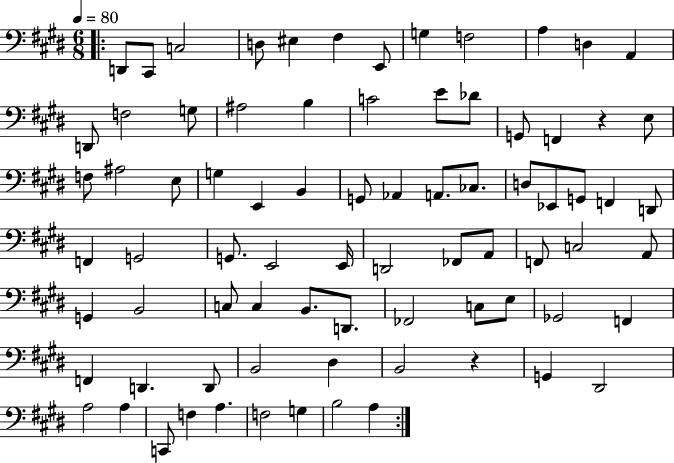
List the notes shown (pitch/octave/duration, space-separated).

D2/e C#2/e C3/h D3/e E#3/q F#3/q E2/e G3/q F3/h A3/q D3/q A2/q D2/e F3/h G3/e A#3/h B3/q C4/h E4/e Db4/e G2/e F2/q R/q E3/e F3/e A#3/h E3/e G3/q E2/q B2/q G2/e Ab2/q A2/e. Cb3/e. D3/e Eb2/e G2/e F2/q D2/e F2/q G2/h G2/e. E2/h E2/s D2/h Fb2/e A2/e F2/e C3/h A2/e G2/q B2/h C3/e C3/q B2/e. D2/e. Fb2/h C3/e E3/e Gb2/h F2/q F2/q D2/q. D2/e B2/h D#3/q B2/h R/q G2/q D#2/h A3/h A3/q C2/e F3/q A3/q. F3/h G3/q B3/h A3/q